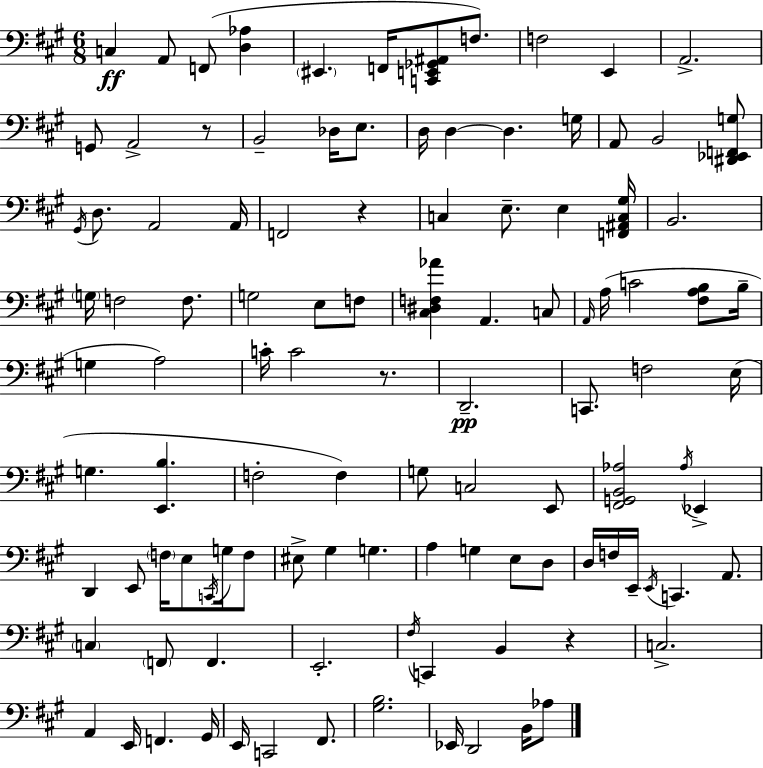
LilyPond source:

{
  \clef bass
  \numericTimeSignature
  \time 6/8
  \key a \major
  c4\ff a,8 f,8( <d aes>4 | \parenthesize eis,4. f,16 <c, e, ges, ais,>8 f8.) | f2 e,4 | a,2.-> | \break g,8 a,2-> r8 | b,2-- des16 e8. | d16 d4~ d4. g16 | a,8 b,2 <dis, ees, f, g>8 | \break \acciaccatura { gis,16 } d8. a,2 a,16 | f,2 r4 | c4 e8.-- e4 <f, ais, c gis>16 | b,2. | \break \parenthesize g16 f2 f8. | g2 e8 f8 | <cis dis f aes'>4 a,4. c8 | \grace { a,16 } a16( c'2 <fis a b>8 b16-- | \break g4 a2) | c'16-. c'2 r8. | d,2.--\pp | c,8. f2 e16( | \break g4. <e, b>4. | f2-. f4) | g8 c2 e,8 | <fis, g, b, aes>2 \acciaccatura { aes16 } ees,4-> | \break d,4 e,8 \parenthesize f16 e8 \acciaccatura { c,16 } g16 f8 | eis8-> gis4 g4. | a4 g4 e8 d8 | d16 f16 e,16-- \acciaccatura { e,16 } c,4. a,8. | \break \parenthesize c4 \parenthesize f,8 f,4. | e,2.-. | \acciaccatura { fis16 } c,4 b,4 r4 | c2.-> | \break a,4 e,16 f,4. gis,16 | e,16 c,2 fis,8. | <gis b>2. | ees,16 d,2 b,16 aes8 | \break \bar "|."
}